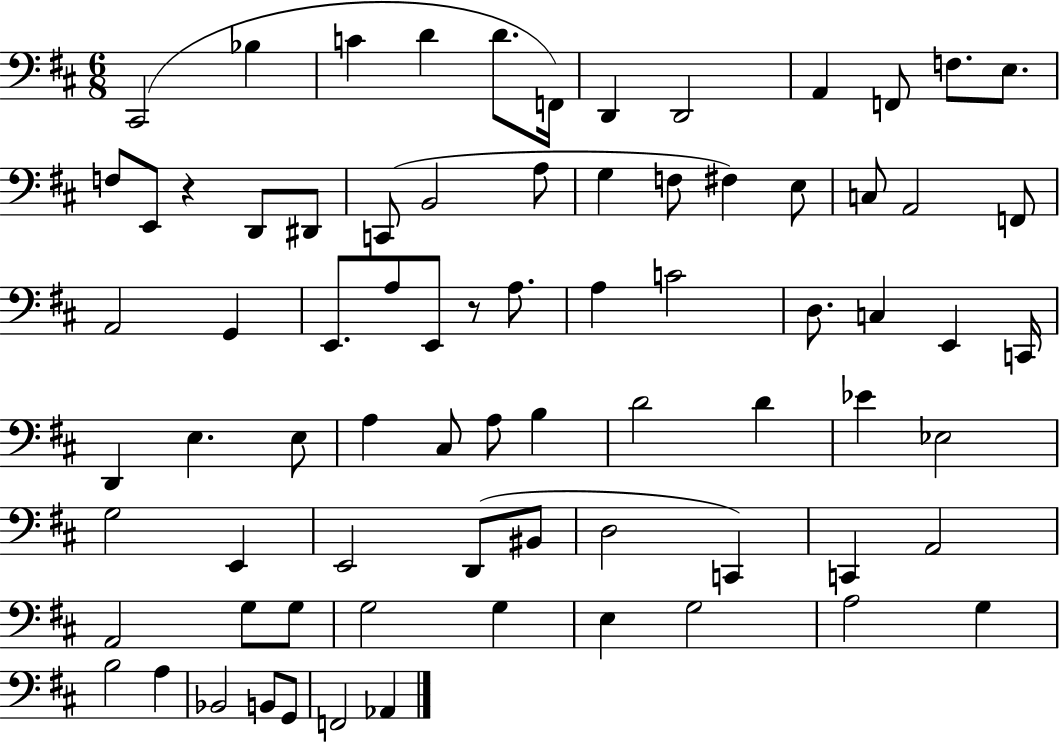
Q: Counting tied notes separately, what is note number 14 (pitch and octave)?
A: E2